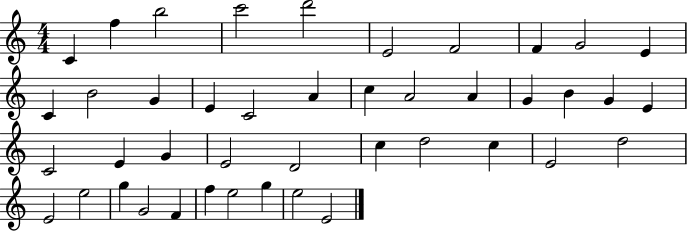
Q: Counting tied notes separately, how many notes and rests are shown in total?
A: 43